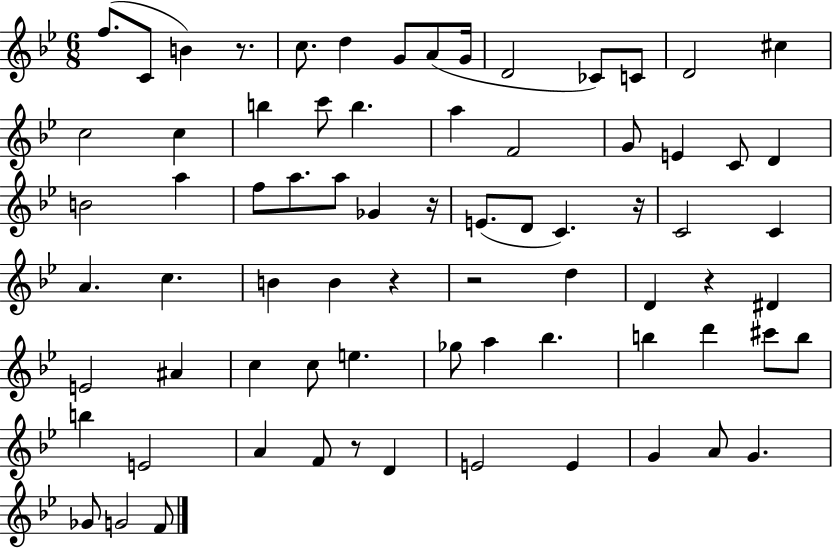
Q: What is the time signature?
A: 6/8